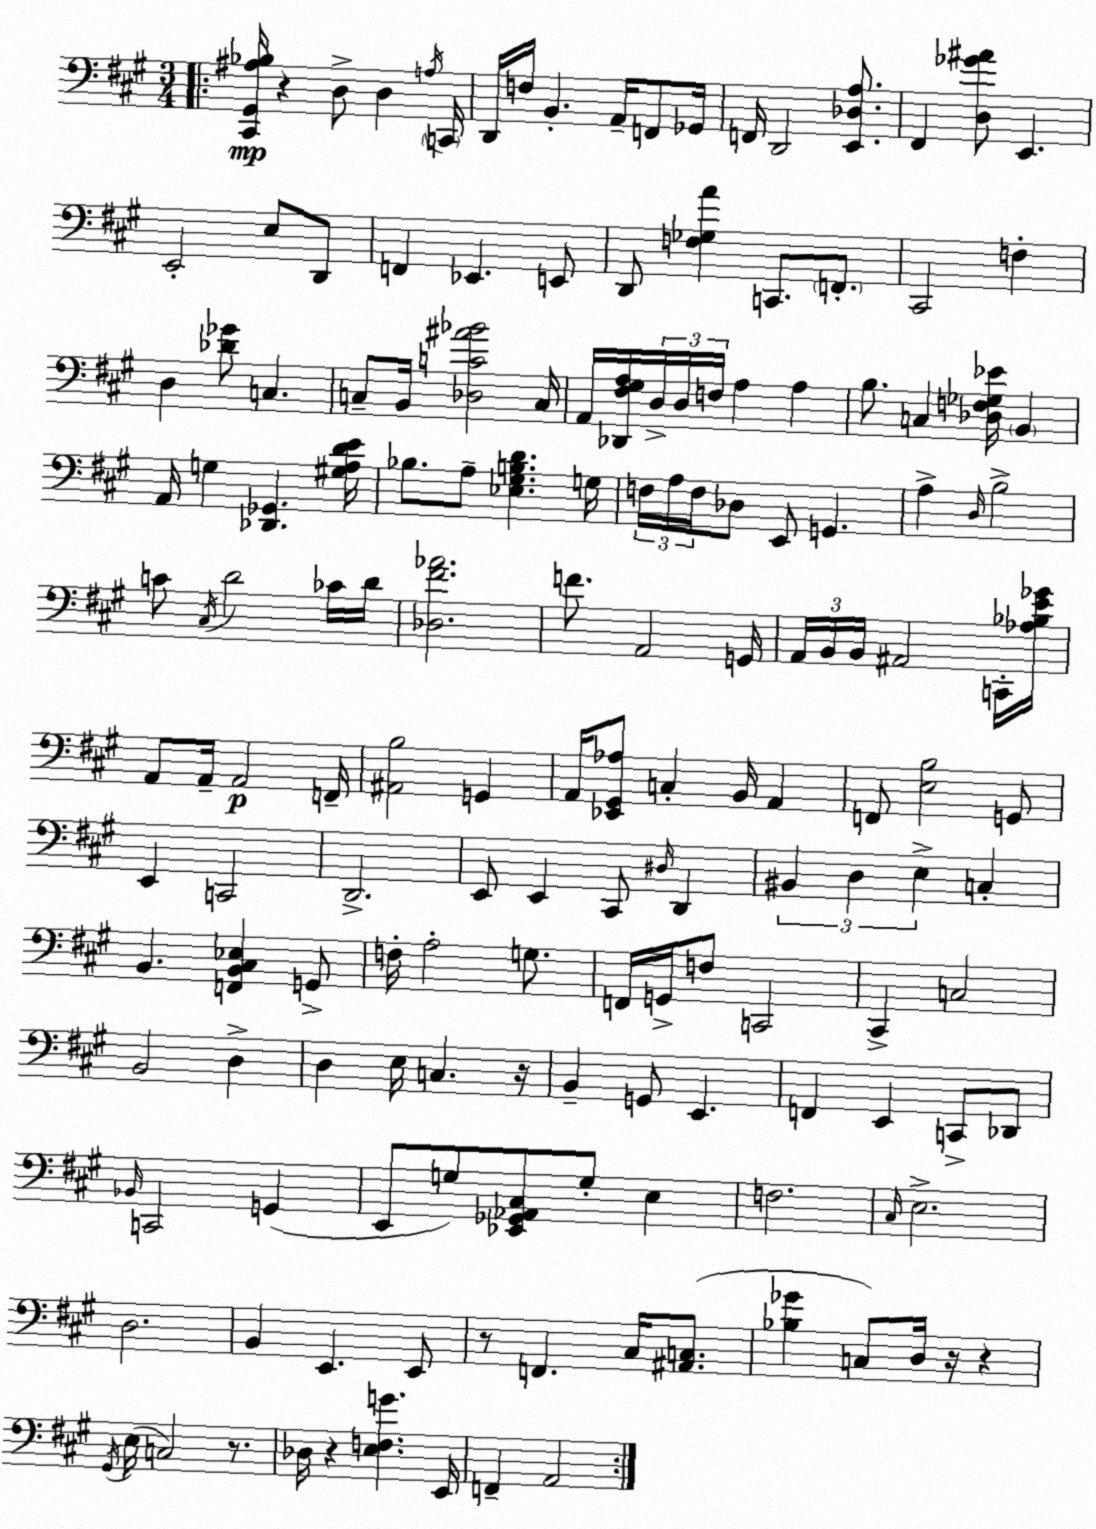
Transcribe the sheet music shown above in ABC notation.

X:1
T:
M:3/4
L:1/8
K:A clef=bass
|: !mp![C,,G,,^A,_B,]/2 z2 !accent!D, D,2 {/=A,/2} =C,,/2 | D,,/2 =F,/2 .B,,3 !tenuto!A,,/2 =F,, _G,,/2 | =F,,/2 D,,4 [E,,_D,A,]3/2 | F,,2 [D,_G^A] E,,3 |
.E,,4 E, D,, | =F,,2 _E,,3 =E,, | D,, [=F,_G,A]2 =C,,3/2 .=F,,3/2 | C,,4 .=F,2 |
D,2 [_D_G] =C,3 | !tenuto!=C, B,,/2 [_D,=C^A_B]4 =C,/2 | A,,/2 [_D,,F,G,A,]/2 (3!accent!=D,/2 =D,/2 =F,/2 A,2 A,2 | B,3/2 =C,2 [_D,=F,_G,_E]/2 B,,2 |
A,,/2 =G,2 [_D,,_G,,]3 [^G,A,=DE]/2 | _B,3/2 !tenuto!A, [_E,G,=B,D]3 =G,/2 | (3=F,/2 A,/2 =F,/2 _D, E,, =G,,3 | !accent!A,2 {D,/2} !accent!B,4 |
=C {/^C,/2} D4 _C/2 D/2 | [_D,F_A]6 | =F3/2 A,,4 =G,,/2 | (3A,,/2 B,,/2 B,,/2 ^A,,4 .=C,,/2 [_A,_B,E_G]/2 |
A,, !tenuto!A,,/2 !p!A,,4 !tenuto!=F,,/2 | [^A,,B,]4 =G,,2 | A,,/2 [_E,,G,,_A,] .=C,2 B,,/2 =A,,2 | =F,, [E,B,]4 =G,, |
E,,2 =C,,4 | !accent!D,,6 | E,, E,,2 C,, {^D,/2} =D,,2 | (3^B,,2 D,2 !accent!E,2 .=C,2 |
B,,3 [=F,,B,,C,_E,]2 !accent!=G,, | .=F,/2 .A,4 =G,3/2 | =F,,/2 !accent!=G,,/2 =F, =C,,4 | !accent!C,,2 =C,4 |
B,,4 !accent!D,2 | D,2 E,/2 =C,3 z/2 | !tenuto!B,,2 =G,, E,,3 | =F,,2 E,,2 !accent!=C,, _D,, |
{_B,,/2} =C,,4 (=G,,2 | E,, =G,) [_E,,_G,,_A,,C,] .=G, =E,2 | =F,6 | {C,/2} !accent!E,6 |
D,6 | B,,2 E,,3 E,, | z =F,,3 C,/2 ([^A,,=C,]3/2 | [_B,_G]2 =C,) D,/2 z/2 z2 |
{/G,,/2} (E,/2 =C,4) z3/2 | _D,/2 z2 [E,=F,=G]3 E,,/2 | !tenuto!=F,,2 A,,4 :|